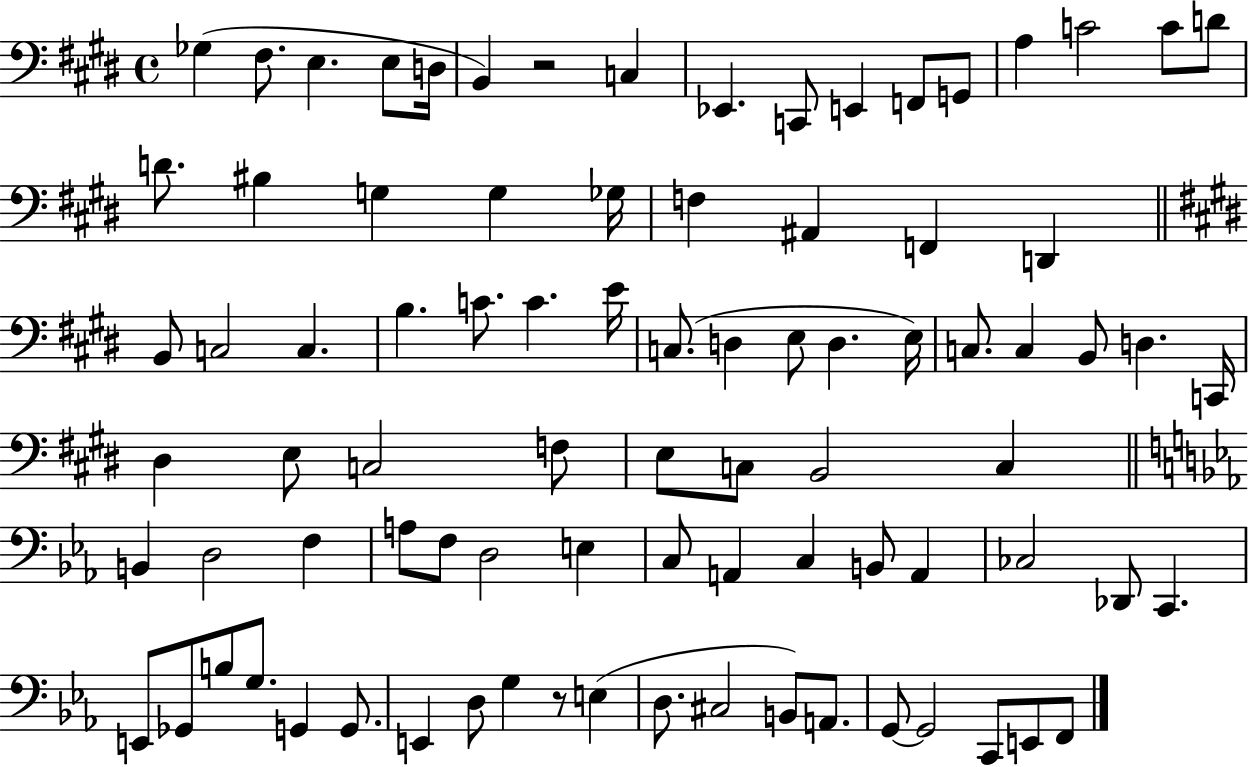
X:1
T:
M:C
L:1/8
K:E clef=bass
(_G,2 F,3/2 E,3 E, =D,/2 | B,,2) z4 =C,2 | _E,,3 =C,, =E,,2 =F,, =G,, | A,2 =C4 =C =D |
=D3/2 ^B,2 =G,2 =G,2 _G,/2 | =F,2 ^A,,2 =F,,2 =D,,2 ||
K:E clef=bass
B,, =C,4 =C,3 | B,3 =C3/2 =C3 E/2 | (=C,3/2 =D,2 E, =D,3 E,/2) | =C,3/2 =C,2 B,, =D,3 =C,,/2 |
D,2 E, =C,4 =F, | E, =C, B,,4 =C,2 ||
K:Eb clef=bass
=B,,2 D,4 F,2 | =A, F, D,4 =E,2 | C, =A,,2 C,2 =B,, =A,,2 | _C,4 _D,, =C,,3 |
=E,, _G,, =B, =G,3/2 =G,,2 =G,,3/2 | =E,,2 D, G,2 z (=E,2 | D,3/2 ^C,4 =B,,) =A,,3/2 | G,,- G,,4 C,, =E,, F,, |]